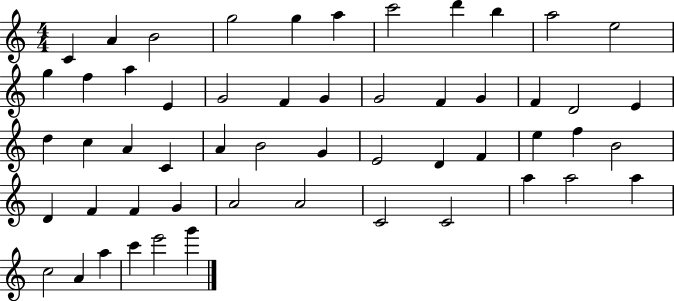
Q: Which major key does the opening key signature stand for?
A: C major